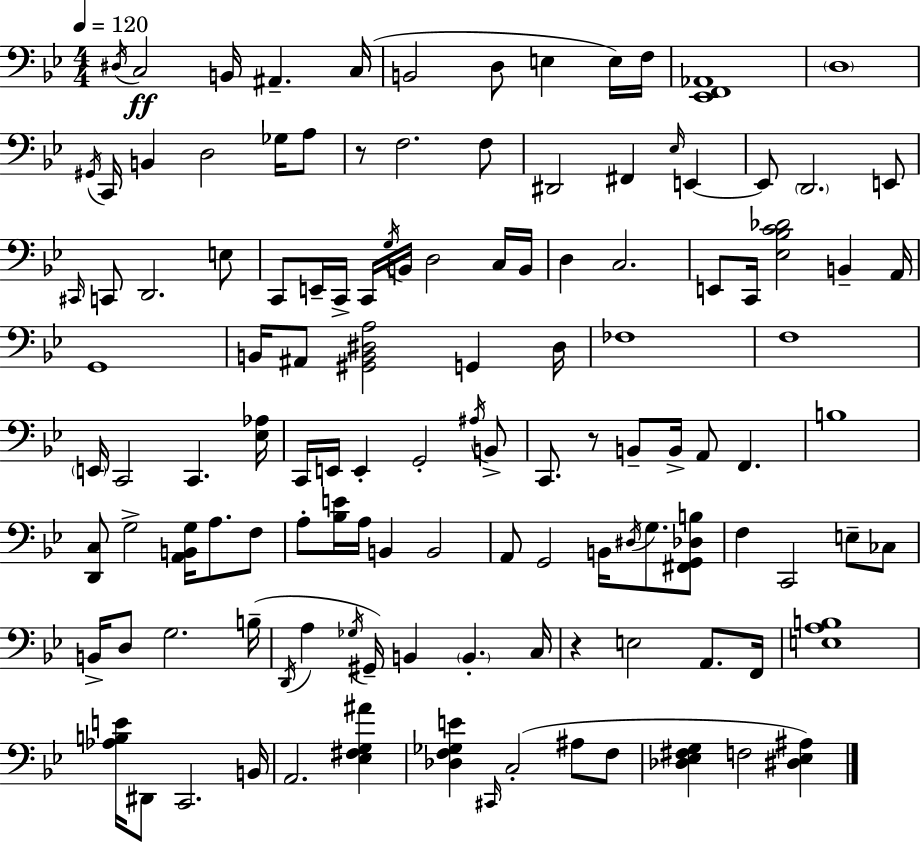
{
  \clef bass
  \numericTimeSignature
  \time 4/4
  \key bes \major
  \tempo 4 = 120
  \acciaccatura { dis16 }\ff c2 b,16 ais,4.-- c16( | b,2 d8 e4 e16) f16 | <ees, f, aes,>1 | \parenthesize d1 | \break \acciaccatura { gis,16 } c,16 b,4 d2 ges16 a8 | r8 f2. f8 | dis,2 fis,4 \grace { ees16 } e,4~ | e,8 \parenthesize d,2. e,8 | \break \grace { cis,16 } c,8 d,2. e8 | c,8 e,16-- c,16-> c,16 \acciaccatura { g16 } b,16 d2 c16 b,16 | d4 c2. | e,8 c,16 <ees bes c' des'>2 b,4-- a,16 | \break g,1 | b,16 ais,8 <gis, b, dis a>2 g,4 dis16 | fes1 | f1 | \break \parenthesize e,16 c,2 c,4. <ees aes>16 | c,16 e,16 e,4-. g,2-. \acciaccatura { ais16 } b,8-> | c,8. r8 b,8-- b,16-> a,8 f,4. | b1 | \break <d, c>8 g2-> <a, b, g>16 a8. f8 | a8-. <bes e'>16 a16 b,4 b,2 | a,8 g,2 b,16 \acciaccatura { dis16 } g8. <fis, g, des b>8 | f4 c,2 e8-- ces8 | \break b,16-> d8 g2. b16--( | \acciaccatura { d,16 } a4 \acciaccatura { ges16 } gis,16--) b,4 \parenthesize b,4.-. c16 | r4 e2 a,8. f,16 | <e a b>1 | \break <aes b e'>16 dis,8 c,2. b,16 | a,2. <ees fis g ais'>4 | <des f ges e'>4 \grace { cis,16 } c2-.( ais8 f8 | <des ees fis g>4 f2 <dis ees ais>4) | \break \bar "|."
}